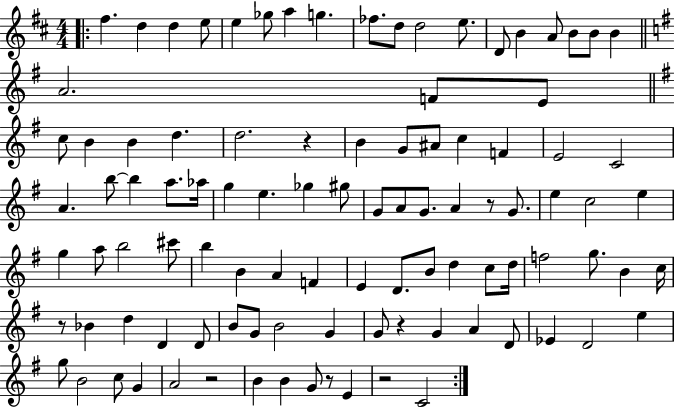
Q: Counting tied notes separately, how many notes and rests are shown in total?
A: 100